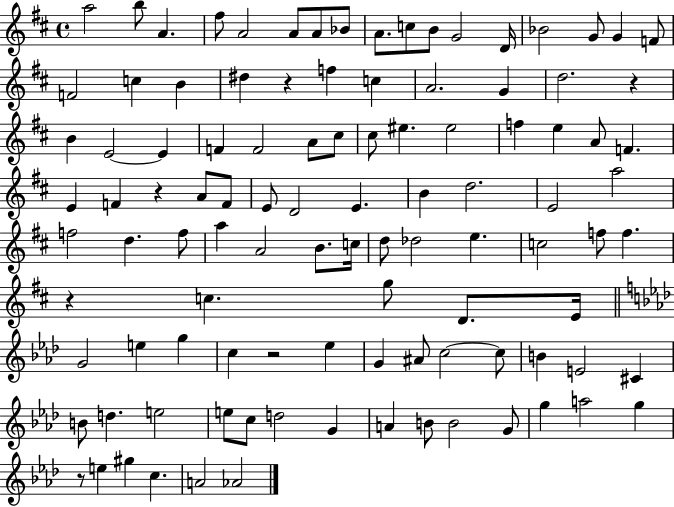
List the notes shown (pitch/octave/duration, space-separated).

A5/h B5/e A4/q. F#5/e A4/h A4/e A4/e Bb4/e A4/e. C5/e B4/e G4/h D4/s Bb4/h G4/e G4/q F4/e F4/h C5/q B4/q D#5/q R/q F5/q C5/q A4/h. G4/q D5/h. R/q B4/q E4/h E4/q F4/q F4/h A4/e C#5/e C#5/e E#5/q. E#5/h F5/q E5/q A4/e F4/q. E4/q F4/q R/q A4/e F4/e E4/e D4/h E4/q. B4/q D5/h. E4/h A5/h F5/h D5/q. F5/e A5/q A4/h B4/e. C5/s D5/e Db5/h E5/q. C5/h F5/e F5/q. R/q C5/q. G5/e D4/e. E4/s G4/h E5/q G5/q C5/q R/h Eb5/q G4/q A#4/e C5/h C5/e B4/q E4/h C#4/q B4/e D5/q. E5/h E5/e C5/e D5/h G4/q A4/q B4/e B4/h G4/e G5/q A5/h G5/q R/e E5/q G#5/q C5/q. A4/h Ab4/h